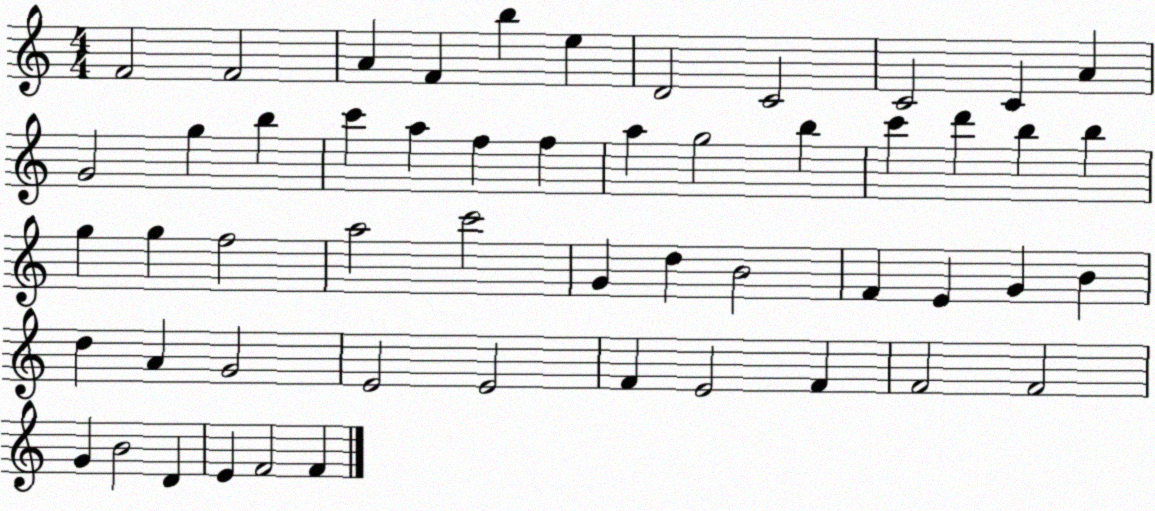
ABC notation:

X:1
T:
M:4/4
L:1/8
K:C
F4 F4 | A2 F2 b2 e2 | D4 C4 | C4 C2 A2 |
G4 g2 b2 | c'2 a2 f2 f2 | a2 g4 b2 | c'2 d'2 b2 b2 |
g2 g2 f4 | a4 c'4 | G2 d2 B4 | F2 E2 G2 B2 |
d2 A2 G4 | E4 E4 | F2 E4 F2 | F4 F4 |
G2 B4 D2 | E2 F4 F2 |]